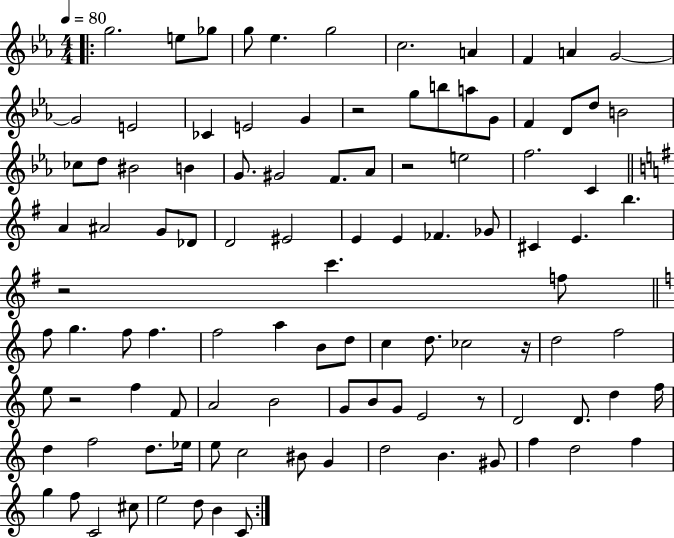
{
  \clef treble
  \numericTimeSignature
  \time 4/4
  \key ees \major
  \tempo 4 = 80
  \repeat volta 2 { \bar ".|:" g''2. e''8 ges''8 | g''8 ees''4. g''2 | c''2. a'4 | f'4 a'4 g'2~ | \break g'2 e'2 | ces'4 e'2 g'4 | r2 g''8 b''8 a''8 g'8 | f'4 d'8 d''8 b'2 | \break ces''8 d''8 bis'2 b'4 | g'8. gis'2 f'8. aes'8 | r2 e''2 | f''2. c'4 | \break \bar "||" \break \key e \minor a'4 ais'2 g'8 des'8 | d'2 eis'2 | e'4 e'4 fes'4. ges'8 | cis'4 e'4. b''4. | \break r2 c'''4. f''8 | \bar "||" \break \key c \major f''8 g''4. f''8 f''4. | f''2 a''4 b'8 d''8 | c''4 d''8. ces''2 r16 | d''2 f''2 | \break e''8 r2 f''4 f'8 | a'2 b'2 | g'8 b'8 g'8 e'2 r8 | d'2 d'8. d''4 f''16 | \break d''4 f''2 d''8. ees''16 | e''8 c''2 bis'8 g'4 | d''2 b'4. gis'8 | f''4 d''2 f''4 | \break g''4 f''8 c'2 cis''8 | e''2 d''8 b'4 c'8 | }
}